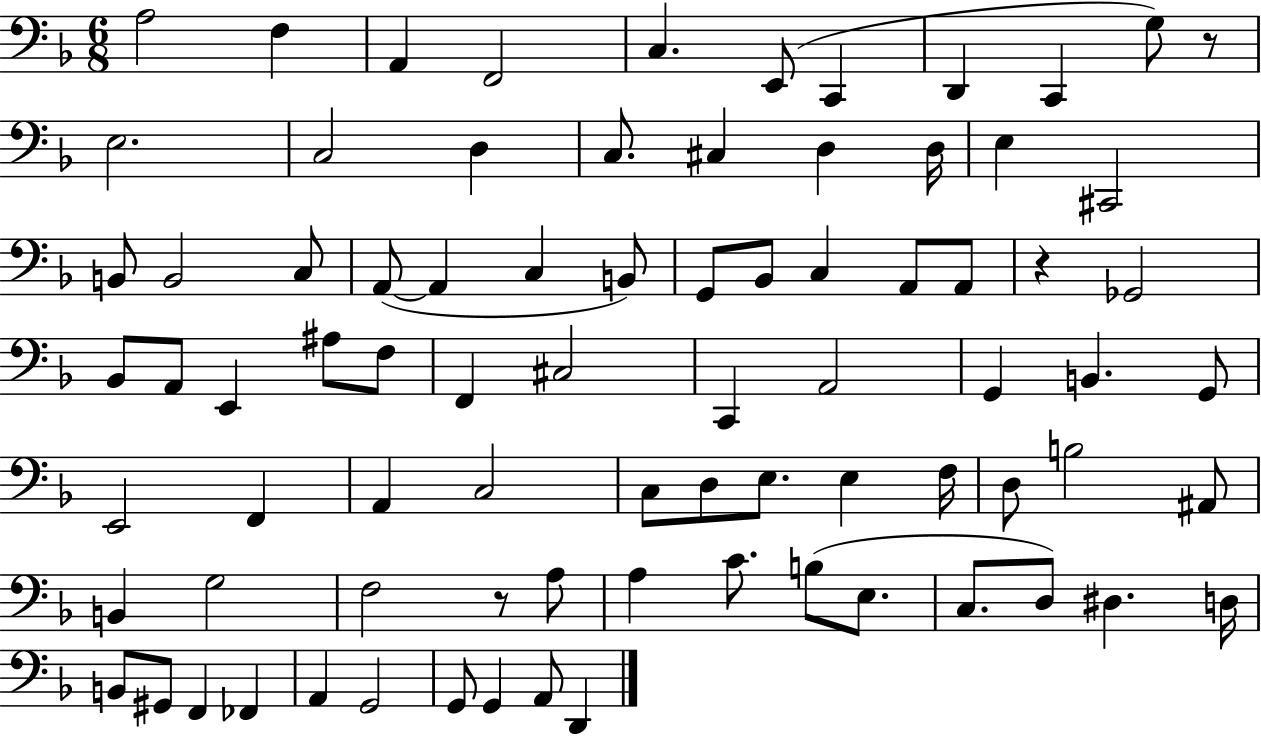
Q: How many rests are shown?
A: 3